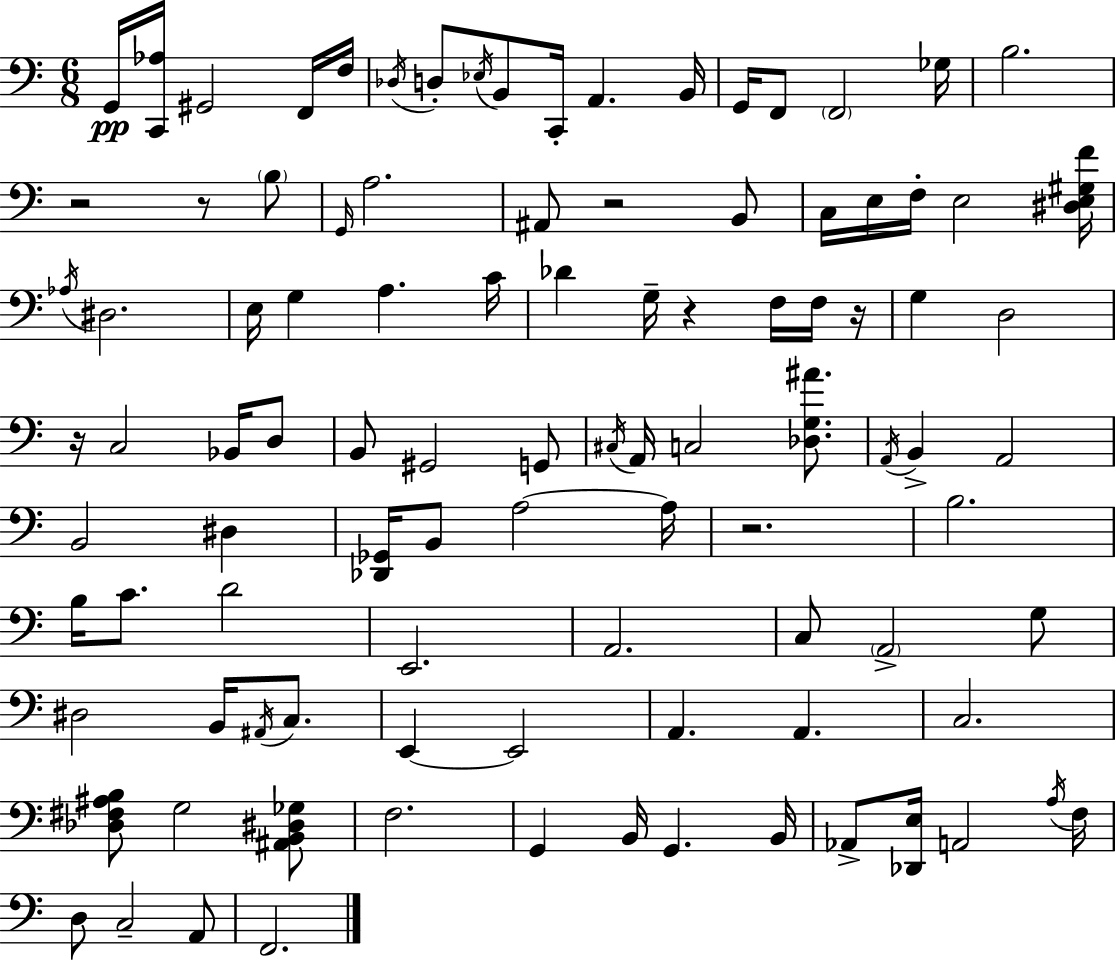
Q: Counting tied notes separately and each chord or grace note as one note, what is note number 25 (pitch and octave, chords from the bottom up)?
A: F3